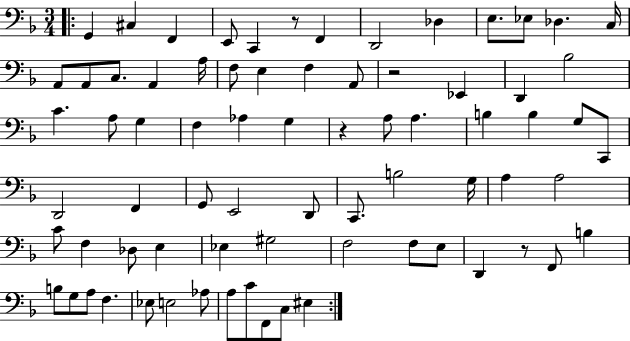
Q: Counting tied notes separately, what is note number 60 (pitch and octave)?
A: G3